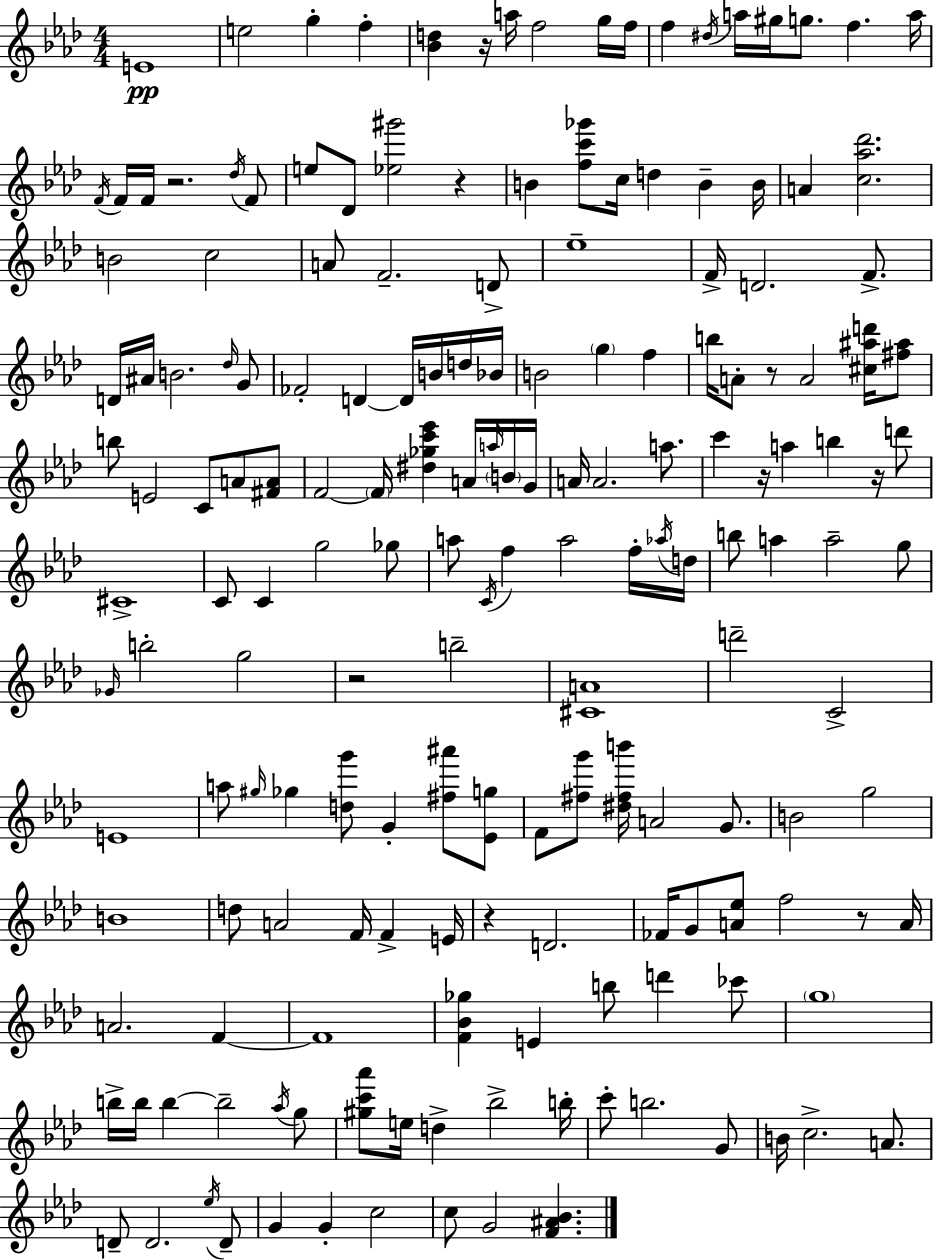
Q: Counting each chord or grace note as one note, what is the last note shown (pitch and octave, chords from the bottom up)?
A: [F4,A#4,Bb4]